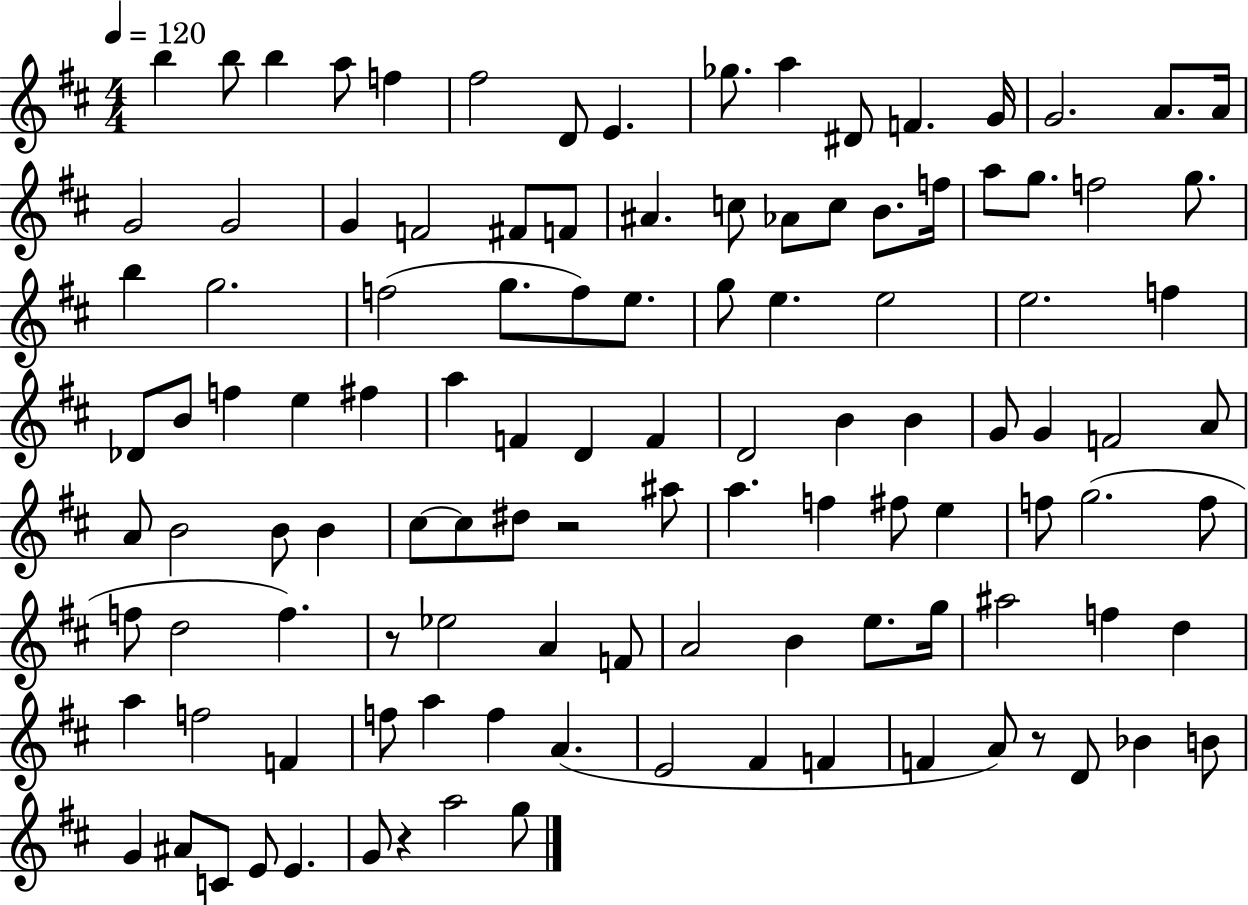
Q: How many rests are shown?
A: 4